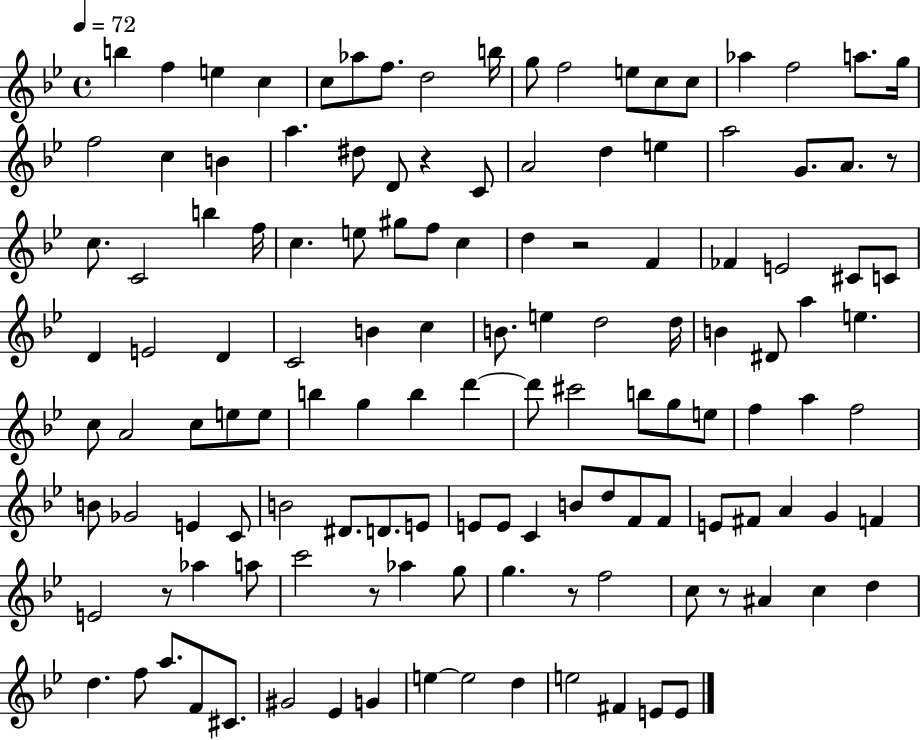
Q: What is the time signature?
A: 4/4